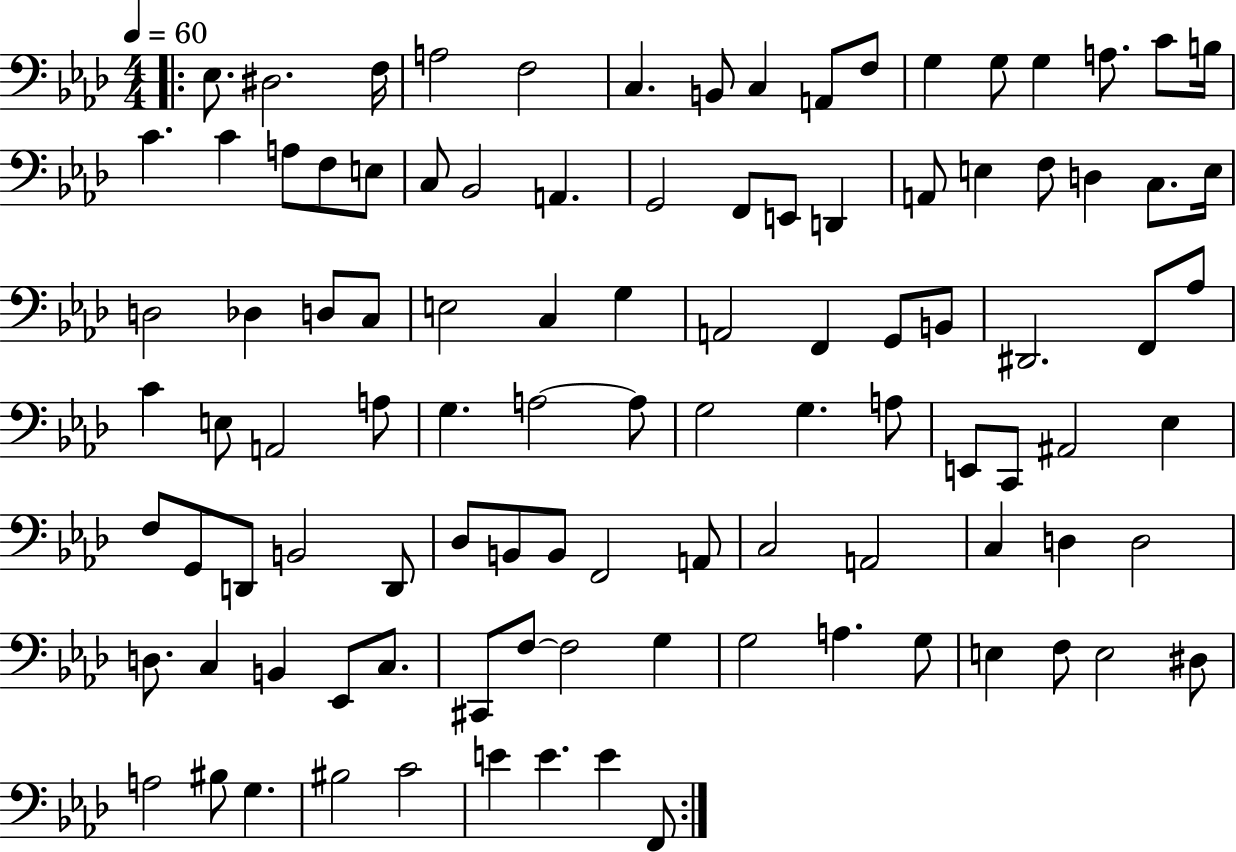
{
  \clef bass
  \numericTimeSignature
  \time 4/4
  \key aes \major
  \tempo 4 = 60
  \repeat volta 2 { \bar ".|:" ees8. dis2. f16 | a2 f2 | c4. b,8 c4 a,8 f8 | g4 g8 g4 a8. c'8 b16 | \break c'4. c'4 a8 f8 e8 | c8 bes,2 a,4. | g,2 f,8 e,8 d,4 | a,8 e4 f8 d4 c8. e16 | \break d2 des4 d8 c8 | e2 c4 g4 | a,2 f,4 g,8 b,8 | dis,2. f,8 aes8 | \break c'4 e8 a,2 a8 | g4. a2~ a8 | g2 g4. a8 | e,8 c,8 ais,2 ees4 | \break f8 g,8 d,8 b,2 d,8 | des8 b,8 b,8 f,2 a,8 | c2 a,2 | c4 d4 d2 | \break d8. c4 b,4 ees,8 c8. | cis,8 f8~ f2 g4 | g2 a4. g8 | e4 f8 e2 dis8 | \break a2 bis8 g4. | bis2 c'2 | e'4 e'4. e'4 f,8 | }
}